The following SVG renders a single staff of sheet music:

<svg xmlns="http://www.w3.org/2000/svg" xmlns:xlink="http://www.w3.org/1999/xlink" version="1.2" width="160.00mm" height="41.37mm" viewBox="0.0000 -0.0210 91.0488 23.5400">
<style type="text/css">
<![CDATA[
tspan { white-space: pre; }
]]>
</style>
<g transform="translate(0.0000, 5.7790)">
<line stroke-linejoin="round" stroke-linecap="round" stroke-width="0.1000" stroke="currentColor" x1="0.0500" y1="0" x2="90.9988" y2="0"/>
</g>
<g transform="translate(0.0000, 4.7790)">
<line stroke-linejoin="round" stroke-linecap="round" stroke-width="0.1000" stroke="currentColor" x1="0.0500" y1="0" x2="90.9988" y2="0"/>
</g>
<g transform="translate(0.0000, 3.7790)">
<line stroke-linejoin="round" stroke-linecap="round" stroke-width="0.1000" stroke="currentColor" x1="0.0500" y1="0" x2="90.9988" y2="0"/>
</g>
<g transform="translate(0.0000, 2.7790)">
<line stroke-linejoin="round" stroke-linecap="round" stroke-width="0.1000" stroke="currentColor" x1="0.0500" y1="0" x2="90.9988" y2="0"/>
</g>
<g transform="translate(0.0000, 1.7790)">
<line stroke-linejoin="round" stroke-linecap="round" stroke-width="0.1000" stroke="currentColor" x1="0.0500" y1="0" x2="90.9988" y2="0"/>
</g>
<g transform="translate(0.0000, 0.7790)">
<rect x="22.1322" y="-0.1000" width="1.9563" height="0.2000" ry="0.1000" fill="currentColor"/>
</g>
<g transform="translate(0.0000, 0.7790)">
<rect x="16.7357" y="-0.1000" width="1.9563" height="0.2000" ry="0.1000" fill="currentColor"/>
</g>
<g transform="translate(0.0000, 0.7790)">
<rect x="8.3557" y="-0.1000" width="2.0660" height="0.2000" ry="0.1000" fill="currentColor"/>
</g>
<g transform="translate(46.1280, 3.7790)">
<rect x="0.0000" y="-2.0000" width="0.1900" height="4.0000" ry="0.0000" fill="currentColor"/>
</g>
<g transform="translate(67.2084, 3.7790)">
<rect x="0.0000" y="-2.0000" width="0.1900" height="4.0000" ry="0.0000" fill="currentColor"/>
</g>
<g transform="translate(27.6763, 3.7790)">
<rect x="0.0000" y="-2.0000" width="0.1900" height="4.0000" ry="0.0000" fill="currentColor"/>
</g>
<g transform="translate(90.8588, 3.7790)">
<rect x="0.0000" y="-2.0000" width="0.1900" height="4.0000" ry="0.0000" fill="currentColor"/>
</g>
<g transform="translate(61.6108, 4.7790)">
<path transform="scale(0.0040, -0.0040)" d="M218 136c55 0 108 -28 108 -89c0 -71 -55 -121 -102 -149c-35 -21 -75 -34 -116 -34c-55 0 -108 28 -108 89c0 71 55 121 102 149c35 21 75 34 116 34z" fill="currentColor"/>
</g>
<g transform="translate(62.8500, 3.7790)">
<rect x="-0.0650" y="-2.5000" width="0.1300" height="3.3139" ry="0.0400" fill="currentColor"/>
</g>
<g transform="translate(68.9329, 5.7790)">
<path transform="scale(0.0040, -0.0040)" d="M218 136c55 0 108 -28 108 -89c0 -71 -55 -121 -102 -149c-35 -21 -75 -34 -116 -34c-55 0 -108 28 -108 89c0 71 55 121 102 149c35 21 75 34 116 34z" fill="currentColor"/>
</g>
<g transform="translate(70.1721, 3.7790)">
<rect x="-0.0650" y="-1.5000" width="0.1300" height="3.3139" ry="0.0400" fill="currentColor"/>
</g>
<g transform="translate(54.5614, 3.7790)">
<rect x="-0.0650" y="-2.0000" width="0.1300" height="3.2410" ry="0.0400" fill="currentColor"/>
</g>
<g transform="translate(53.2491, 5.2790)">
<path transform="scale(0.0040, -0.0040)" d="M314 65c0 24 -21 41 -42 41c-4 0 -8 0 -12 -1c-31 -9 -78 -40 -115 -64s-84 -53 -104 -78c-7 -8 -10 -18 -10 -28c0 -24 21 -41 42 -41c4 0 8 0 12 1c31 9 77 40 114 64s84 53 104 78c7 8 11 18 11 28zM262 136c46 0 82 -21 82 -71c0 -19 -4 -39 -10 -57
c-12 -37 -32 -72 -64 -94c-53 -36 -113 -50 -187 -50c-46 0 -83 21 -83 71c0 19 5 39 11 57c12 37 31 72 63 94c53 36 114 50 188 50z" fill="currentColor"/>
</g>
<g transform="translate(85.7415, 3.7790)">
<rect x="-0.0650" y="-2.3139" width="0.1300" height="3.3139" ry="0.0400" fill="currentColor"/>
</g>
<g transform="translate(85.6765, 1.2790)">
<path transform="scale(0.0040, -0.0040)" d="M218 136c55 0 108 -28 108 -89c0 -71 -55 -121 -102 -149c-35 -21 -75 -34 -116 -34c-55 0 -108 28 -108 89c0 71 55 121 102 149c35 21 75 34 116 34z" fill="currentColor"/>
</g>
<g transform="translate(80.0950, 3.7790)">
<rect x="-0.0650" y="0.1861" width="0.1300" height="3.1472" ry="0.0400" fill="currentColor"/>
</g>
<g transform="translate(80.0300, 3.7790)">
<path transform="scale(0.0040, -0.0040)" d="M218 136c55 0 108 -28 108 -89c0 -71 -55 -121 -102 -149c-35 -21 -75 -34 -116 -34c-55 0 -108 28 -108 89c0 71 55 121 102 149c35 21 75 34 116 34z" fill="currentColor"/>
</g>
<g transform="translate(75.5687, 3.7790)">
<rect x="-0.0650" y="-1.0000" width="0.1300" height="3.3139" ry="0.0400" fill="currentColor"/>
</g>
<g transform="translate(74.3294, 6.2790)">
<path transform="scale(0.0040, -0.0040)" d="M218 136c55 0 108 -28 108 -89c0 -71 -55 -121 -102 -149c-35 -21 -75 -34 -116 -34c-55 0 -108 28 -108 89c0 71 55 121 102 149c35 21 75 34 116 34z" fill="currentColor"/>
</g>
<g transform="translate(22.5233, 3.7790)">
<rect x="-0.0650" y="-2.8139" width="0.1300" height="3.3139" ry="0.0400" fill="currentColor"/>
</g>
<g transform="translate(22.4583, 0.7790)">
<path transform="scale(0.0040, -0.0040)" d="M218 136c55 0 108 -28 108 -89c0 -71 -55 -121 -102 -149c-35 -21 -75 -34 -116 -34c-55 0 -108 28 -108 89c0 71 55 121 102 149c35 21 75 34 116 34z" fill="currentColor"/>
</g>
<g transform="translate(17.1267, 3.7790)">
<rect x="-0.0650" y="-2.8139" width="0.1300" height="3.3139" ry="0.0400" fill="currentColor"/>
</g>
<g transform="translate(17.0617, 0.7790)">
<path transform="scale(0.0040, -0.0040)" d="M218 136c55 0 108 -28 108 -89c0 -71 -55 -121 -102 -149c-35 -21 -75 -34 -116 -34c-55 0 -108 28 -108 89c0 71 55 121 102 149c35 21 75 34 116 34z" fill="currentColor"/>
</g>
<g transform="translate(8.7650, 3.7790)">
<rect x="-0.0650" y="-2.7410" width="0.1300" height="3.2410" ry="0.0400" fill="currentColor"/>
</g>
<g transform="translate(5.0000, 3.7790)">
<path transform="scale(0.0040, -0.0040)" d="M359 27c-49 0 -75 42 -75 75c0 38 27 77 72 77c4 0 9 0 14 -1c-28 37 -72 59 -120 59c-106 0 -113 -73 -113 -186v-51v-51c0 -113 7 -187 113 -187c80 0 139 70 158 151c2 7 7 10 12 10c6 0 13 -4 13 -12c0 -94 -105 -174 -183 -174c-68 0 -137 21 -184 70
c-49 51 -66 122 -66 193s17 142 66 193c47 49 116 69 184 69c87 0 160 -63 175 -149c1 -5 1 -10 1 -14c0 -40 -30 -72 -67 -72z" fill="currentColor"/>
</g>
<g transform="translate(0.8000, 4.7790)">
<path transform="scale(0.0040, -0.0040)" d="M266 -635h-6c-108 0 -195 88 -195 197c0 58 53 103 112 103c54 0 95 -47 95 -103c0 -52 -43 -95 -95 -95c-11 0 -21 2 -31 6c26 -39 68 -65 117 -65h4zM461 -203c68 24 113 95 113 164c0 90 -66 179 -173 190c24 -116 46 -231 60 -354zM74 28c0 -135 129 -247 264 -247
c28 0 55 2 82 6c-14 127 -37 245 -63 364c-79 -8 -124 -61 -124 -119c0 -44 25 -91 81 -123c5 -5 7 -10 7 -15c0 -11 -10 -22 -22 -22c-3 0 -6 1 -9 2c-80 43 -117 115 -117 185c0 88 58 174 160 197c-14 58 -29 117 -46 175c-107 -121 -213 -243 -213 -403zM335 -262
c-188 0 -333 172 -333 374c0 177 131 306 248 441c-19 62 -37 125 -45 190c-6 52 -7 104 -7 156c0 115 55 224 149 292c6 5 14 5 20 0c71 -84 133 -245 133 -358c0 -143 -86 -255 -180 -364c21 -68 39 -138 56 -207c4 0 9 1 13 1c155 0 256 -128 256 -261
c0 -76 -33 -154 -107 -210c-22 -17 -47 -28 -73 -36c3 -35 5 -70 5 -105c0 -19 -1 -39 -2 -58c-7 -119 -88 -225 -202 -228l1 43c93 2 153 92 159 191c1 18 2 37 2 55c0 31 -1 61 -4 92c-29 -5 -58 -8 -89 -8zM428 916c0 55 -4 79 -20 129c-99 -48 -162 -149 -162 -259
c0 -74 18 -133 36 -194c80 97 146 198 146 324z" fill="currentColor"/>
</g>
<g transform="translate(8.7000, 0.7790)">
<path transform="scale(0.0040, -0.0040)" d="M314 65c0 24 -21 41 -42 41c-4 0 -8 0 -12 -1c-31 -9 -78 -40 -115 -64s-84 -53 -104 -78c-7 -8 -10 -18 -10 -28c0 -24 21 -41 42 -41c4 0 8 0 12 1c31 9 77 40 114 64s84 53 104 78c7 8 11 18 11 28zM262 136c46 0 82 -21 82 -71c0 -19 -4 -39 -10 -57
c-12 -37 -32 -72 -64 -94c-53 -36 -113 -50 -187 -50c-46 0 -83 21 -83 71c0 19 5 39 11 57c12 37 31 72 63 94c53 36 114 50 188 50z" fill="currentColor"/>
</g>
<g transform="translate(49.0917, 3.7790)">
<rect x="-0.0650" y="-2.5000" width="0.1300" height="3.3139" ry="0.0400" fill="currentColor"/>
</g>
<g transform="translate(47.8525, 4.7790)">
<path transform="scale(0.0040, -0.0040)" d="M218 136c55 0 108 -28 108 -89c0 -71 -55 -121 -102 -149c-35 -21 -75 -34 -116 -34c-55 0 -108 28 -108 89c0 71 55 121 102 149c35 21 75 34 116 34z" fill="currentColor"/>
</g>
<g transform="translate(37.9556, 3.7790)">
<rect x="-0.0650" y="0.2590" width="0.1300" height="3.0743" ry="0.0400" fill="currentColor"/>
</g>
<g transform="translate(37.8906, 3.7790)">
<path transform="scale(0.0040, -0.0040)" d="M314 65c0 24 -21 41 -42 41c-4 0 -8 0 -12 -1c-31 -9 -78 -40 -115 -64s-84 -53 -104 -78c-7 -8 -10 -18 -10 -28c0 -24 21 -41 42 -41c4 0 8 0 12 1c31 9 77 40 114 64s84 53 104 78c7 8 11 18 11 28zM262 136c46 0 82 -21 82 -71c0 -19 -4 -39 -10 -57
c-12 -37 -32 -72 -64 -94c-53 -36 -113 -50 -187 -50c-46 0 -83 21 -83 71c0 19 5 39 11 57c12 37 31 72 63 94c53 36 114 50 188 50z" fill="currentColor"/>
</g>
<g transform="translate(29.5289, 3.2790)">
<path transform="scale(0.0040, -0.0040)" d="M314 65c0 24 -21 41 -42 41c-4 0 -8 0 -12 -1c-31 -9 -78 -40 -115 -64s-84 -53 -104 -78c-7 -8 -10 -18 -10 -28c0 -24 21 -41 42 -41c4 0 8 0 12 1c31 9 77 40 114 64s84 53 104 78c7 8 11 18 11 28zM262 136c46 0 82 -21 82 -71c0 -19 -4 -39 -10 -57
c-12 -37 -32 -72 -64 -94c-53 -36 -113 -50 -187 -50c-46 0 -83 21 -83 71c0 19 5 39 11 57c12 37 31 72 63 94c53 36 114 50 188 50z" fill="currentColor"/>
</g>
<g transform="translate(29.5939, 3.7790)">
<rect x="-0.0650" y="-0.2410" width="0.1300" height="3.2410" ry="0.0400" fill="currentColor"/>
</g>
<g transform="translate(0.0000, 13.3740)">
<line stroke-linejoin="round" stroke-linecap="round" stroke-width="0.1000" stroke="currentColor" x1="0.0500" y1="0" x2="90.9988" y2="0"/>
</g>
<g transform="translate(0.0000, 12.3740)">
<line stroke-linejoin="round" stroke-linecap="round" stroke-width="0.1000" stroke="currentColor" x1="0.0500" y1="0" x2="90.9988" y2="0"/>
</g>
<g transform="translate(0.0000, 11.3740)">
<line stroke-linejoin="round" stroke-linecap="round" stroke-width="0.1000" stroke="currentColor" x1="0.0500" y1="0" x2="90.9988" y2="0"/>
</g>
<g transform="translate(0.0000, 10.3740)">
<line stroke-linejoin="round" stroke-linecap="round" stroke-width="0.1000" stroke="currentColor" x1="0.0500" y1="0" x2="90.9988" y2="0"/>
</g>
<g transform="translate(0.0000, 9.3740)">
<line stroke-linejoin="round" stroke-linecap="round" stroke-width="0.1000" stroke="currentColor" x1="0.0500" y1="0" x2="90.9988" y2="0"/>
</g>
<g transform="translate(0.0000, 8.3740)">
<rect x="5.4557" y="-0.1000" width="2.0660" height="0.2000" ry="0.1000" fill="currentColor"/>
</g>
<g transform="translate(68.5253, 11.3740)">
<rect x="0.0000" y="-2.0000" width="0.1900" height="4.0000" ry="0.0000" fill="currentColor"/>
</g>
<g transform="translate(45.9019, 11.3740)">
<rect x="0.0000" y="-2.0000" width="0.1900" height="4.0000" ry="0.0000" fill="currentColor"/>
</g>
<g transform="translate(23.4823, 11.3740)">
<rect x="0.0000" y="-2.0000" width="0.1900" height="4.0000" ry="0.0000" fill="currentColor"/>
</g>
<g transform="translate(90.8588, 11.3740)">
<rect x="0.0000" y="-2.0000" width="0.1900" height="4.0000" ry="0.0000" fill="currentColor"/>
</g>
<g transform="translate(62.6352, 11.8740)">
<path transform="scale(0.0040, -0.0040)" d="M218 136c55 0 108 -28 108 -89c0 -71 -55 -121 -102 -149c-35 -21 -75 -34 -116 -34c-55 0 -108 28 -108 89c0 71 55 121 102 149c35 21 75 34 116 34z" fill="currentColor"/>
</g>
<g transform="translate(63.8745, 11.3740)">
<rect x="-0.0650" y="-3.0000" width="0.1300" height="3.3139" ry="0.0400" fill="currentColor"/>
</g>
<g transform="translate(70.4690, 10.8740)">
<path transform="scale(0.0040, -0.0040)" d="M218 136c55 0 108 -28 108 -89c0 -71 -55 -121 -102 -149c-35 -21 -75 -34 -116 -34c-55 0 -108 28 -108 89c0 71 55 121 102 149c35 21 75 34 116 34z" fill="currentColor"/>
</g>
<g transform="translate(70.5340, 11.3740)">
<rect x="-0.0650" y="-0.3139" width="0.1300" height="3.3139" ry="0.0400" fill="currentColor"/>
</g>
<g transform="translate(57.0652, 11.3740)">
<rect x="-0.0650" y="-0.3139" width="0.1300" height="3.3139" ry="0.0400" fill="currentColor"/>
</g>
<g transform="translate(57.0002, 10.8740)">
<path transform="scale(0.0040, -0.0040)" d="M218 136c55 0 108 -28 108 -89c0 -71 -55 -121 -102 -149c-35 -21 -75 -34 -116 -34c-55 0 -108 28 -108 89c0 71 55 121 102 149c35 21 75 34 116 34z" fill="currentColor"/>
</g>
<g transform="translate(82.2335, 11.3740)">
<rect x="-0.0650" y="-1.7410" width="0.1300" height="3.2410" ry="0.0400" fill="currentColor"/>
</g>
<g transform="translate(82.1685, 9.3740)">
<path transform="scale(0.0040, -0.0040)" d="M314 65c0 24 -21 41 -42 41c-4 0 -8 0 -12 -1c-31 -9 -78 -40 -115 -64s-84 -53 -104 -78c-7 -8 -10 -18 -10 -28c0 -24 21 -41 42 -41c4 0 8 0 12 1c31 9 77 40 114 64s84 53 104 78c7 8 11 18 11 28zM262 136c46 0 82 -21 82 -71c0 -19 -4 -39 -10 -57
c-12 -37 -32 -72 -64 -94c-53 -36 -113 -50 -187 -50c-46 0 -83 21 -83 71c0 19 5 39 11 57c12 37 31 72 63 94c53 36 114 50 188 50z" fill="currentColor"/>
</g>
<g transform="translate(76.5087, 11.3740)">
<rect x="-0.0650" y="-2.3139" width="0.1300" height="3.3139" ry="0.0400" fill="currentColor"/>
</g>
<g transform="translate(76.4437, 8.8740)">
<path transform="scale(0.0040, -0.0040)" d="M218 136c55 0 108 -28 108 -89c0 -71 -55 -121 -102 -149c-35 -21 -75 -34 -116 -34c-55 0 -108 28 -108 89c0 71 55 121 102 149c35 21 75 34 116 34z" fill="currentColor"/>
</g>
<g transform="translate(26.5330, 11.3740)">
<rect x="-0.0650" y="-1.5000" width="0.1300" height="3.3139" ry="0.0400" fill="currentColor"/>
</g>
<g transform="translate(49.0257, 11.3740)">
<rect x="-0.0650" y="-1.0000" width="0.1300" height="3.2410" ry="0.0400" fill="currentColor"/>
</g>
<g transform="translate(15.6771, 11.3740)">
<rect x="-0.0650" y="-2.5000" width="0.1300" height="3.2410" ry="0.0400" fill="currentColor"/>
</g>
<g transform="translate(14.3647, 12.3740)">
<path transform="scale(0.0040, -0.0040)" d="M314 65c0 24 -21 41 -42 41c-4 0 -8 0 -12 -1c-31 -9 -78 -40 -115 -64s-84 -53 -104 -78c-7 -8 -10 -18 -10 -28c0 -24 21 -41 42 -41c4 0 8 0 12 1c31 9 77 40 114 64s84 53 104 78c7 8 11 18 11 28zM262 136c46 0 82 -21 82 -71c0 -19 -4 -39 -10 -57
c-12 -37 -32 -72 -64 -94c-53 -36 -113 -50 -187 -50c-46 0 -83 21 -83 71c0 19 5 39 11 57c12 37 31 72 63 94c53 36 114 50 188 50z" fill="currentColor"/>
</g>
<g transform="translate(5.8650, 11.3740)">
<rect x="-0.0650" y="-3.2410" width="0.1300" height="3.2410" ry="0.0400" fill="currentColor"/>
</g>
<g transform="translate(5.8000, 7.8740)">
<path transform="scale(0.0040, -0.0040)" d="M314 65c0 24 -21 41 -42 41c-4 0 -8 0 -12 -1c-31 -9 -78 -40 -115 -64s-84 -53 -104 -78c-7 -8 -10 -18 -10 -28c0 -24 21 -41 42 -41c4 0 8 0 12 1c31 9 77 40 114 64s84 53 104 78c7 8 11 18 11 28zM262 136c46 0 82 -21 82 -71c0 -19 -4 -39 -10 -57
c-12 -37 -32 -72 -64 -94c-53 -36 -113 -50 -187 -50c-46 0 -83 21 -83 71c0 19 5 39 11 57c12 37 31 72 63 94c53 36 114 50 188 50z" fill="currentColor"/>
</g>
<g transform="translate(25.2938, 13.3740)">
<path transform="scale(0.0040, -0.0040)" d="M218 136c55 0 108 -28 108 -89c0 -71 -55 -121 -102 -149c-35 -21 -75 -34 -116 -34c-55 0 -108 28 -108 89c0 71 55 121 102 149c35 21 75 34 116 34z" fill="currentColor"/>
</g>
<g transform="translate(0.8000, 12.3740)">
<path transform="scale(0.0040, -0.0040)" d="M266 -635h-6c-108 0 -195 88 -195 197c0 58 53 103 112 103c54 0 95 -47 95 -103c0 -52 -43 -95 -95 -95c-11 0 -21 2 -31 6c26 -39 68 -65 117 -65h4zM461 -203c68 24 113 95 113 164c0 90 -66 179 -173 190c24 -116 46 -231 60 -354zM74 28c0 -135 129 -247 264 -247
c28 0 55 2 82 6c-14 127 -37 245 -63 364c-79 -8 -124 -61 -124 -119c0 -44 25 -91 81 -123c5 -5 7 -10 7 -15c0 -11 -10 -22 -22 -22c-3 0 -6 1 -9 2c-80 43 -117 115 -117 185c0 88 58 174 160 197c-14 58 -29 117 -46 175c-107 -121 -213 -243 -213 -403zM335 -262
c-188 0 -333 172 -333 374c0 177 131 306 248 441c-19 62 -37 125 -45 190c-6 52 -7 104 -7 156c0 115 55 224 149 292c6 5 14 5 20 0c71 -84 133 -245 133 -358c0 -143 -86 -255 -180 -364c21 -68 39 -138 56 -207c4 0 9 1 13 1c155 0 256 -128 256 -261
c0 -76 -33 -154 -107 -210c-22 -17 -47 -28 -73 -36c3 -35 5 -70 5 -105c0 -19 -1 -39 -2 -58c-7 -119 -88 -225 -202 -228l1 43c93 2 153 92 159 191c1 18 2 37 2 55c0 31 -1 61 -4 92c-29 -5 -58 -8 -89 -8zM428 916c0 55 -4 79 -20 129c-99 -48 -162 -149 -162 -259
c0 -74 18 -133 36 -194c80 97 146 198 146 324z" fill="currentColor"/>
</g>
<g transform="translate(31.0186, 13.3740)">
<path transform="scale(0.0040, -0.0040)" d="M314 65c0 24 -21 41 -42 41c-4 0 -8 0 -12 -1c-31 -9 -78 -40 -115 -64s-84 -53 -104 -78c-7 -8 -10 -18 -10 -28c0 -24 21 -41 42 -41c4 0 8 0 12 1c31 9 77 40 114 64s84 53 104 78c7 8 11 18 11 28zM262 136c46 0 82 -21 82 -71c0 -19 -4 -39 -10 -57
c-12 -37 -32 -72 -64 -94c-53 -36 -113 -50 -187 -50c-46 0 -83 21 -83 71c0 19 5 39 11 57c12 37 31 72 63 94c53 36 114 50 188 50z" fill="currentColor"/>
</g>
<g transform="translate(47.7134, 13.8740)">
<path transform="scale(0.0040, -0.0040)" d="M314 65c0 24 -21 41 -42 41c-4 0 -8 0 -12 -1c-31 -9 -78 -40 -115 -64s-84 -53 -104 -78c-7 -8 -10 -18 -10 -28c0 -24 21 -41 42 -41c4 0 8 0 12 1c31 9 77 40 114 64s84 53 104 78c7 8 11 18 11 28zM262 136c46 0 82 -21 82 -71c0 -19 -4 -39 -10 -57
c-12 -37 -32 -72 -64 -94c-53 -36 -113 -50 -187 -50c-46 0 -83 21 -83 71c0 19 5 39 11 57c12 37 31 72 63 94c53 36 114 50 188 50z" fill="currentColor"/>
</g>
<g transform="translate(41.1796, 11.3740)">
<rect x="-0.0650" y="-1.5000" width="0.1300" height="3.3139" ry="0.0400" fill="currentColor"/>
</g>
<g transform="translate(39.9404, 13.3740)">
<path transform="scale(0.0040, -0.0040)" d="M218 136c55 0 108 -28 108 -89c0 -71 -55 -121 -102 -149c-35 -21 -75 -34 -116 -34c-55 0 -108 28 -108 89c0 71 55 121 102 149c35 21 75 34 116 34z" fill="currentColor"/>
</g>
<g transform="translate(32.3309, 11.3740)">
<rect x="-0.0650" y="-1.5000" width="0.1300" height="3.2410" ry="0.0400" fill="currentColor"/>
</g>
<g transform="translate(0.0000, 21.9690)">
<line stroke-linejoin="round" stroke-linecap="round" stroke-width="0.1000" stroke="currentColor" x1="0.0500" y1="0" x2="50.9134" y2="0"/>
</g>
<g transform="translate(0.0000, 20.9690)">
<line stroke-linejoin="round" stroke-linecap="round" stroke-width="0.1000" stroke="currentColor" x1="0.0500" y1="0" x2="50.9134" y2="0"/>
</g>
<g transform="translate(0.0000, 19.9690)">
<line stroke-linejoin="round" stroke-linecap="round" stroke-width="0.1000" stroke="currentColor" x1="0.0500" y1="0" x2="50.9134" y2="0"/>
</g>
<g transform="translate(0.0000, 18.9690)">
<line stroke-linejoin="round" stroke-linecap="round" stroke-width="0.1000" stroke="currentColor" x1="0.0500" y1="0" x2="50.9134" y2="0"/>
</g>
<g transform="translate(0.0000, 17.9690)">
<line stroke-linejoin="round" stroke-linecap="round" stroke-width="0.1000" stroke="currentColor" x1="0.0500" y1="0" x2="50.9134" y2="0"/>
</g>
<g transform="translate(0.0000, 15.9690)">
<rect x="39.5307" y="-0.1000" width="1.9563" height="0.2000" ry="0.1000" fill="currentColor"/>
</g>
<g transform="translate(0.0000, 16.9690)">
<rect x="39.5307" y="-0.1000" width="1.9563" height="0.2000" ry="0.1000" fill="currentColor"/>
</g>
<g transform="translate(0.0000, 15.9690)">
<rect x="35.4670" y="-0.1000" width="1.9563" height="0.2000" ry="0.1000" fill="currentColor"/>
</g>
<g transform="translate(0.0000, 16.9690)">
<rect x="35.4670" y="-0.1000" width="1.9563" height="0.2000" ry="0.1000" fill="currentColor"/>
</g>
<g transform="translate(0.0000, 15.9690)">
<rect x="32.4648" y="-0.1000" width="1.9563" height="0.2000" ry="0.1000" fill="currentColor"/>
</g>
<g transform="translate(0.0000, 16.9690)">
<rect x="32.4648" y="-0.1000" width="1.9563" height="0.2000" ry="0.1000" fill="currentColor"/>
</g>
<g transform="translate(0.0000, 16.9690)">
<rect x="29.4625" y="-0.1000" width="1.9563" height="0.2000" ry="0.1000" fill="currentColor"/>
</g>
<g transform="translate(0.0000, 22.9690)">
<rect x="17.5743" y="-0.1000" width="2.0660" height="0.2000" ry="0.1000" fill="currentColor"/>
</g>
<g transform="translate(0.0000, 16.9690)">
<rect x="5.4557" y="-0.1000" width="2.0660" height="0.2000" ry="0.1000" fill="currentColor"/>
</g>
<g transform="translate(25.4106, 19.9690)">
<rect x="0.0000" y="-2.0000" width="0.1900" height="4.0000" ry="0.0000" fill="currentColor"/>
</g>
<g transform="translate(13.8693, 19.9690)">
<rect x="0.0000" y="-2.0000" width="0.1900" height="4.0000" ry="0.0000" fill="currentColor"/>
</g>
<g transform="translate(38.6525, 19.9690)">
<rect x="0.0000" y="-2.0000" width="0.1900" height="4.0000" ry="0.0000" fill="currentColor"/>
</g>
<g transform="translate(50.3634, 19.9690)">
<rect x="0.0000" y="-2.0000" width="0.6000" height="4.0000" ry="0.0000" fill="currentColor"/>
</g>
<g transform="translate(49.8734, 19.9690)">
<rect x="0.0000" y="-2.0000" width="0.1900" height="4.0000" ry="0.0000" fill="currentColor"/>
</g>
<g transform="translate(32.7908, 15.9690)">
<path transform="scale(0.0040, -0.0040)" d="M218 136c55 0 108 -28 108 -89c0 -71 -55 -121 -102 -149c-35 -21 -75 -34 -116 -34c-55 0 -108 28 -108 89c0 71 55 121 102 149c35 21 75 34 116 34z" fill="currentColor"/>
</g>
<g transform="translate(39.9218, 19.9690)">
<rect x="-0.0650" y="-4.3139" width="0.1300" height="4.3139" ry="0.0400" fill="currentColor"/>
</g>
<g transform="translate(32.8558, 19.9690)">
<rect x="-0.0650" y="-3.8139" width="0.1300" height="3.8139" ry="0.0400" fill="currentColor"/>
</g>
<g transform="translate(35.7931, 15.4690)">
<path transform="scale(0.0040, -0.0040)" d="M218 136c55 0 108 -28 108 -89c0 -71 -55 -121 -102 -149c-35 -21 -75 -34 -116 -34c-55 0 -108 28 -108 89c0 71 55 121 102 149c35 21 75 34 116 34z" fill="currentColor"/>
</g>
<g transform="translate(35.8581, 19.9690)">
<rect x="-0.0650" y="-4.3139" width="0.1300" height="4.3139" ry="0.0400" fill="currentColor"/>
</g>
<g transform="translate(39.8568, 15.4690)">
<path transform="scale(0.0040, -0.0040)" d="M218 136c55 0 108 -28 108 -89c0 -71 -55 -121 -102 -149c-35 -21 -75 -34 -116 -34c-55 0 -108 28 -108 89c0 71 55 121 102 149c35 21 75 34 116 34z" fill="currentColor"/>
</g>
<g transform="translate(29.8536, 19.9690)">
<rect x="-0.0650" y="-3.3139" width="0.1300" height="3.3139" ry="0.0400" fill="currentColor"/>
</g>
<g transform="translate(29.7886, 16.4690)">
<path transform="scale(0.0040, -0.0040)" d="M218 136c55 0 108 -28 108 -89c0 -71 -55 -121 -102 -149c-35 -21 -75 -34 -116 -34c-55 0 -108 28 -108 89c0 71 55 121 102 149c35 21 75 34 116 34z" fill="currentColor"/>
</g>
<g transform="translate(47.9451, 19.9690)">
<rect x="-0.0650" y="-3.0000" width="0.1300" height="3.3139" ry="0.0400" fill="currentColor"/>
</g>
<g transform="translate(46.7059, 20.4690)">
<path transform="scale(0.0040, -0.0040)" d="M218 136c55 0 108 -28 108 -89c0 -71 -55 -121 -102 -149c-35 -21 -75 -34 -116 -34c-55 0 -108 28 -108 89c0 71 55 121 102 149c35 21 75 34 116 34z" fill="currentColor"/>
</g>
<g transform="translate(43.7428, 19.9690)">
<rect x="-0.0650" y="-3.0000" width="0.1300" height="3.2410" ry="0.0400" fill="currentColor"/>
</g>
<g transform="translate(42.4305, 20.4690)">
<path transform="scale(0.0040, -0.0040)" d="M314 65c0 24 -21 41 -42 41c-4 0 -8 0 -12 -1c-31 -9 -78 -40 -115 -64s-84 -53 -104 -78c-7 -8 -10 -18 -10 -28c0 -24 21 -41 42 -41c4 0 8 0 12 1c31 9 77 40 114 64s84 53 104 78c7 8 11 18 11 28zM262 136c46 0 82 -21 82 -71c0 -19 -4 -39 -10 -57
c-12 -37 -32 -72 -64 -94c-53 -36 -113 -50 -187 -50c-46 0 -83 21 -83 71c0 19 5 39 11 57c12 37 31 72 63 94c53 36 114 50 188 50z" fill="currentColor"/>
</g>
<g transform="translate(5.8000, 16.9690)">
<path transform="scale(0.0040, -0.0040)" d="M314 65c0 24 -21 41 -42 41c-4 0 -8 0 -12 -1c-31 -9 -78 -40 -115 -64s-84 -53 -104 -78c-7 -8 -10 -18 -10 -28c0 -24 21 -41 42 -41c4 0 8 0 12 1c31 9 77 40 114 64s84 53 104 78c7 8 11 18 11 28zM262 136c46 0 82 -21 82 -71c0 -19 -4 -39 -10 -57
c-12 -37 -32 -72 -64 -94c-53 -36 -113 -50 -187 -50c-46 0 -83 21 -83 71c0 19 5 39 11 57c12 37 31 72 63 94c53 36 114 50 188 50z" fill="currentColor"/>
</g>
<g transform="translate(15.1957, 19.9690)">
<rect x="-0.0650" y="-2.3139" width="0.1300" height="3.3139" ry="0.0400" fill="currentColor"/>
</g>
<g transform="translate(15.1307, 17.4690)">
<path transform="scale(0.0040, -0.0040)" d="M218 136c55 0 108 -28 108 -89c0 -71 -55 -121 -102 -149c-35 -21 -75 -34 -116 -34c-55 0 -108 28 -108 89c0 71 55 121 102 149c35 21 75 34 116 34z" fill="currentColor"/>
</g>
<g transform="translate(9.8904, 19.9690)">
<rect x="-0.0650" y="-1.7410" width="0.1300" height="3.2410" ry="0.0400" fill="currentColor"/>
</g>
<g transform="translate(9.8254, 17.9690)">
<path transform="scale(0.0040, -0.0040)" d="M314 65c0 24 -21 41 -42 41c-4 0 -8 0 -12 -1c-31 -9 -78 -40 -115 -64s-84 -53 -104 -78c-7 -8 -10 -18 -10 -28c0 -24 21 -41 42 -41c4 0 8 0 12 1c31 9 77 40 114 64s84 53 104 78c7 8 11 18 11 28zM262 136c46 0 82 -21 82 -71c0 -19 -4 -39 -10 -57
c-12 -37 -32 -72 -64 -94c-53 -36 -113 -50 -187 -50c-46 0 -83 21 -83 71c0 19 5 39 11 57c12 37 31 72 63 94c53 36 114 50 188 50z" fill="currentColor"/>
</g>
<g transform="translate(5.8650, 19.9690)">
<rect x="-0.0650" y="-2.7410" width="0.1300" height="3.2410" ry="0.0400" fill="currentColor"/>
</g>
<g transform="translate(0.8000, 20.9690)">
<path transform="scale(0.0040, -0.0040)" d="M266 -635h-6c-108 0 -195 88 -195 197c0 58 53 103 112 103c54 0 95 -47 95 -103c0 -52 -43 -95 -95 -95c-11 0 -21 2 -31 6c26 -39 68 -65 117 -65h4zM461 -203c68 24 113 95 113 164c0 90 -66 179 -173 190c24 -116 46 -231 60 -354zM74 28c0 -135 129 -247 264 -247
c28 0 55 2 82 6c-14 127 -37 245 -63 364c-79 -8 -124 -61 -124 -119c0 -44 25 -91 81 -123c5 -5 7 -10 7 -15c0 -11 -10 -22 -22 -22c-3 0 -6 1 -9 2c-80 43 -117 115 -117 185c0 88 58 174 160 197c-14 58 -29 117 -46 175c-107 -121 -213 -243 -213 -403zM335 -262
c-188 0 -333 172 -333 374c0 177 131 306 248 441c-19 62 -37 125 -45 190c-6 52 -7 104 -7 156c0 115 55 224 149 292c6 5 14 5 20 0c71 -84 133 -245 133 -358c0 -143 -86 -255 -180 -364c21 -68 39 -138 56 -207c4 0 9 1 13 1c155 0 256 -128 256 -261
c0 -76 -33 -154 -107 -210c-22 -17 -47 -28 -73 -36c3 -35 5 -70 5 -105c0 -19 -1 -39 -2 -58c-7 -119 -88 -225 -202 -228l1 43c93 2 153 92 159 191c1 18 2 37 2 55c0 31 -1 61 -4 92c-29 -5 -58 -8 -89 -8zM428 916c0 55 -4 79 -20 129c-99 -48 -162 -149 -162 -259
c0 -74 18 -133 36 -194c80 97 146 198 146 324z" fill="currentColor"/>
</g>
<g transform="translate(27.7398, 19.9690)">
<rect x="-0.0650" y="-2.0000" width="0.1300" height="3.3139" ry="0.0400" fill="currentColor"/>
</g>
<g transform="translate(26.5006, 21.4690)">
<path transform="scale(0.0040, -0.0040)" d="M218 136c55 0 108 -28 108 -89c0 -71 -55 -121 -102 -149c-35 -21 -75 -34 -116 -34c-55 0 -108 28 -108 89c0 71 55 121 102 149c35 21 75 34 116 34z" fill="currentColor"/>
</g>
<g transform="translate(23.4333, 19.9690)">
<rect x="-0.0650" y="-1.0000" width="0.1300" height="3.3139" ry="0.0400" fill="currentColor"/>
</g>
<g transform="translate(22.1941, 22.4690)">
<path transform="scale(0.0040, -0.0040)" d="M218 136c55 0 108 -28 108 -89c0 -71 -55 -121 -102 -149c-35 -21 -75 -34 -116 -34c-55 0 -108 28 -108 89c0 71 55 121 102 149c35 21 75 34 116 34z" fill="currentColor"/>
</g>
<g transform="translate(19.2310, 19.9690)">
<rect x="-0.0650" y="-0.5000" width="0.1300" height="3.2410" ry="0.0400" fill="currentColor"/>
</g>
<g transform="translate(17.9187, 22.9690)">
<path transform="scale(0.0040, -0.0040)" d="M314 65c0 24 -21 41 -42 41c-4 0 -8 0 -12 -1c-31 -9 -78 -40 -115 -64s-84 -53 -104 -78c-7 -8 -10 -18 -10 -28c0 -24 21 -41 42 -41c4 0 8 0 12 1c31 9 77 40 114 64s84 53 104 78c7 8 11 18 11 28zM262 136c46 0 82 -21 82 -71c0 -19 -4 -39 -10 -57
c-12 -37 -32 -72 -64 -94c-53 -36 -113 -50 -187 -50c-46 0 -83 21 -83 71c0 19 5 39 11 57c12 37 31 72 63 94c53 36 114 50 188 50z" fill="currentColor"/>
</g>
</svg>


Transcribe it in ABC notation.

X:1
T:
M:C
L:1/8
K:C
a4 a2 a2 | c4 B4 | G2 F4 G2 | E2 D2 B2 g2 |
b4 G4 | E2 E4 E2 | D4 c2 A2 | c2 g2 f4 |
a4 f4 | g2 C4 D2 | F2 b2 c'2 d'2 | d'2 A4 A2 |]